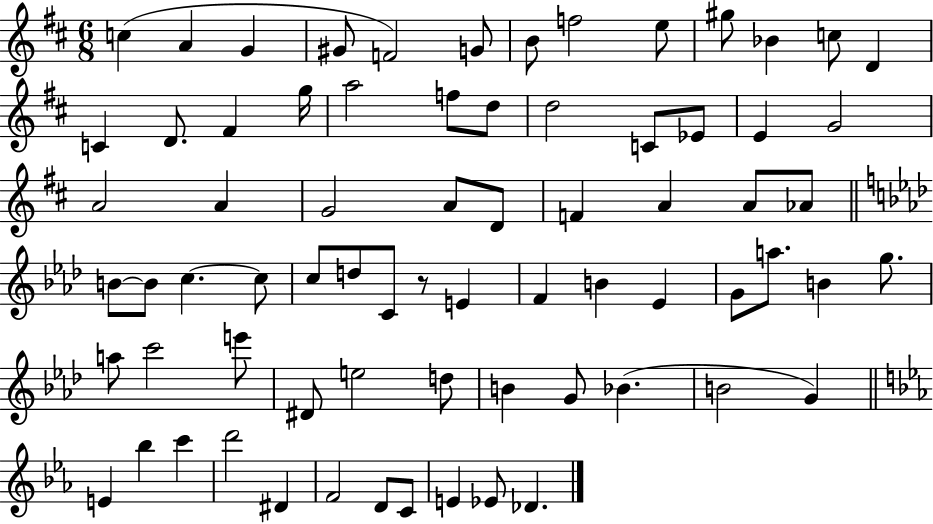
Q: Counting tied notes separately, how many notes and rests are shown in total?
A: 72